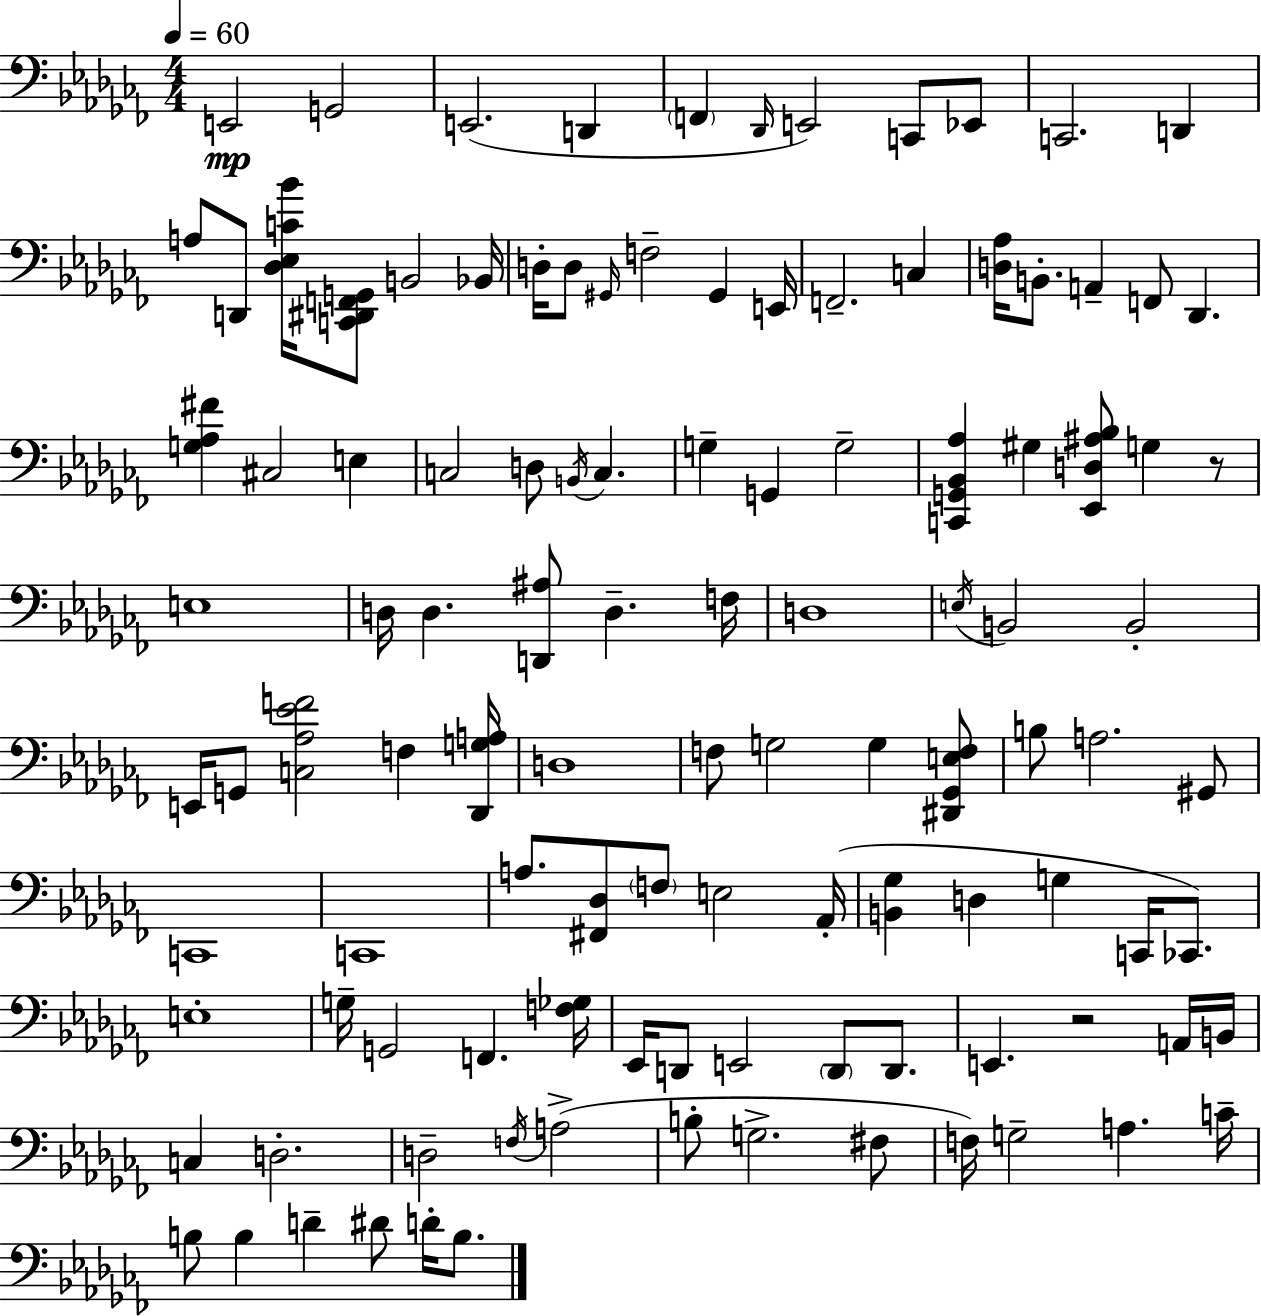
X:1
T:
M:4/4
L:1/8
Q:1/4=60
K:Abm clef=bass
!mp!=E,,4 =G,,4 | (=E,,6 =D,,2 | =F,,2 {D,,/2} =E,,4) =C,, _E,, | =C,,6 =D,,2 |
=A, =D,, [_D,E,=CB]/2 [=C,,^D,,=F,,=G,,] =B,,4 _B,,/2 | .=D,/2 =D, {^G,,/2} !tenuto!=F,4 ^G,,2 =E,,/2 | !tenuto!=F,,6 =C,2 | [=D,A,]/2 .=B,,3/2 !tenuto!=A,,2 =F,, _D,,3 |
[=G,A,^F]2 ^C,4 =E,2 | =C,4 =D, {/=B,,/2} =C,3 | !tenuto!=G,2 =G,,2 !tenuto!=G,4 | [=C,,=G,,B,,A,]2 ^G,2 [E,,=D,^A,B,] =G,2 z |
=E,8 | =D,/2 =D,3 [=D,,^A,] !tenuto!=D,3 =F,/2 | =D,8 | {/=E,/2} =B,,4 .=B,,4 |
=E,,/2 =G,, [=C,A,_E=F]4 =F,2 [D,,=G,=A,]/2 | =D,8 | =F, =G,4 =G,2 [^D,,_G,,=E,=F,] | =B, =A,6 ^G,, |
=C,,8 | =C,,8 | =A,3/2 [^F,,D,] =F, =E,4 (._A,,/2 | [=B,,G,]2 =D,2 =G,2 =C,,/2 _C,,3/2) |
.=E,8 | !tenuto!=G,/2 =G,,4 =F,,3 [=F,_G,]/2 | E,,/2 =D,, =E,,4 =D,, =D,,3/2 | =E,,3 z4 =A,,/2 =B,,/2 |
=C,2 .=D,6 | !tenuto!=D,4 {/=F,/2} (!accent!=A,4 | .=B, !accent!=G,6 ^F, | =F,/2) !tenuto!=G,4 =A,3 !tenuto!=C/2 |
=B, =B,2 !tenuto!=D2 ^D .=D/2 =B,3/2 |]